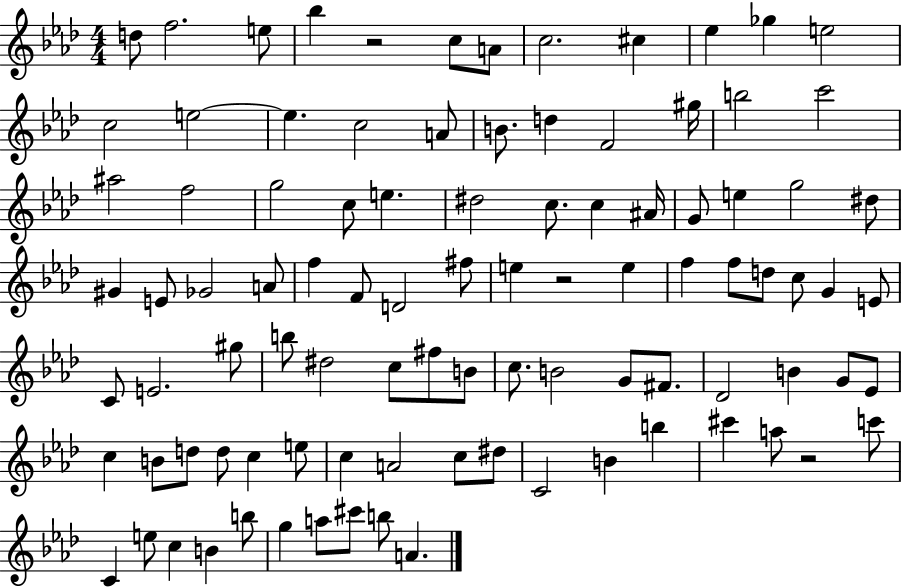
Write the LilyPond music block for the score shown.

{
  \clef treble
  \numericTimeSignature
  \time 4/4
  \key aes \major
  d''8 f''2. e''8 | bes''4 r2 c''8 a'8 | c''2. cis''4 | ees''4 ges''4 e''2 | \break c''2 e''2~ | e''4. c''2 a'8 | b'8. d''4 f'2 gis''16 | b''2 c'''2 | \break ais''2 f''2 | g''2 c''8 e''4. | dis''2 c''8. c''4 ais'16 | g'8 e''4 g''2 dis''8 | \break gis'4 e'8 ges'2 a'8 | f''4 f'8 d'2 fis''8 | e''4 r2 e''4 | f''4 f''8 d''8 c''8 g'4 e'8 | \break c'8 e'2. gis''8 | b''8 dis''2 c''8 fis''8 b'8 | c''8. b'2 g'8 fis'8. | des'2 b'4 g'8 ees'8 | \break c''4 b'8 d''8 d''8 c''4 e''8 | c''4 a'2 c''8 dis''8 | c'2 b'4 b''4 | cis'''4 a''8 r2 c'''8 | \break c'4 e''8 c''4 b'4 b''8 | g''4 a''8 cis'''8 b''8 a'4. | \bar "|."
}